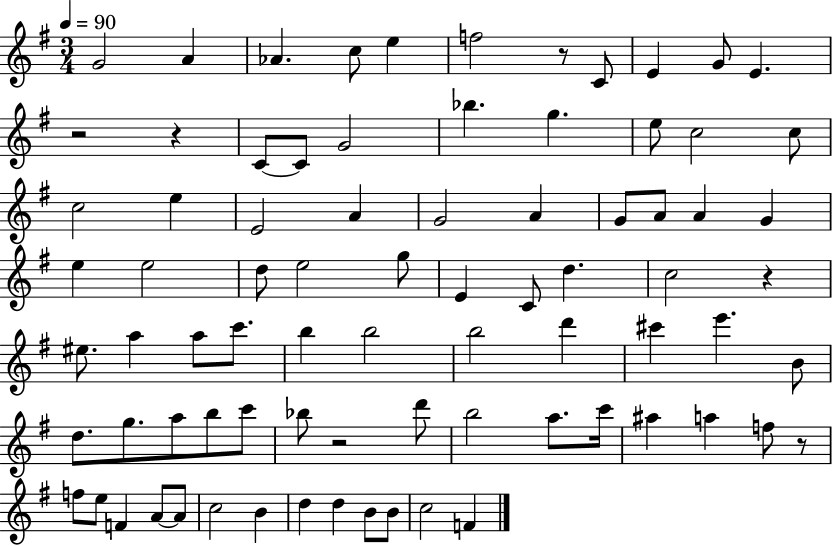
{
  \clef treble
  \numericTimeSignature
  \time 3/4
  \key g \major
  \tempo 4 = 90
  g'2 a'4 | aes'4. c''8 e''4 | f''2 r8 c'8 | e'4 g'8 e'4. | \break r2 r4 | c'8~ c'8 g'2 | bes''4. g''4. | e''8 c''2 c''8 | \break c''2 e''4 | e'2 a'4 | g'2 a'4 | g'8 a'8 a'4 g'4 | \break e''4 e''2 | d''8 e''2 g''8 | e'4 c'8 d''4. | c''2 r4 | \break eis''8. a''4 a''8 c'''8. | b''4 b''2 | b''2 d'''4 | cis'''4 e'''4. b'8 | \break d''8. g''8. a''8 b''8 c'''8 | bes''8 r2 d'''8 | b''2 a''8. c'''16 | ais''4 a''4 f''8 r8 | \break f''8 e''8 f'4 a'8~ a'8 | c''2 b'4 | d''4 d''4 b'8 b'8 | c''2 f'4 | \break \bar "|."
}